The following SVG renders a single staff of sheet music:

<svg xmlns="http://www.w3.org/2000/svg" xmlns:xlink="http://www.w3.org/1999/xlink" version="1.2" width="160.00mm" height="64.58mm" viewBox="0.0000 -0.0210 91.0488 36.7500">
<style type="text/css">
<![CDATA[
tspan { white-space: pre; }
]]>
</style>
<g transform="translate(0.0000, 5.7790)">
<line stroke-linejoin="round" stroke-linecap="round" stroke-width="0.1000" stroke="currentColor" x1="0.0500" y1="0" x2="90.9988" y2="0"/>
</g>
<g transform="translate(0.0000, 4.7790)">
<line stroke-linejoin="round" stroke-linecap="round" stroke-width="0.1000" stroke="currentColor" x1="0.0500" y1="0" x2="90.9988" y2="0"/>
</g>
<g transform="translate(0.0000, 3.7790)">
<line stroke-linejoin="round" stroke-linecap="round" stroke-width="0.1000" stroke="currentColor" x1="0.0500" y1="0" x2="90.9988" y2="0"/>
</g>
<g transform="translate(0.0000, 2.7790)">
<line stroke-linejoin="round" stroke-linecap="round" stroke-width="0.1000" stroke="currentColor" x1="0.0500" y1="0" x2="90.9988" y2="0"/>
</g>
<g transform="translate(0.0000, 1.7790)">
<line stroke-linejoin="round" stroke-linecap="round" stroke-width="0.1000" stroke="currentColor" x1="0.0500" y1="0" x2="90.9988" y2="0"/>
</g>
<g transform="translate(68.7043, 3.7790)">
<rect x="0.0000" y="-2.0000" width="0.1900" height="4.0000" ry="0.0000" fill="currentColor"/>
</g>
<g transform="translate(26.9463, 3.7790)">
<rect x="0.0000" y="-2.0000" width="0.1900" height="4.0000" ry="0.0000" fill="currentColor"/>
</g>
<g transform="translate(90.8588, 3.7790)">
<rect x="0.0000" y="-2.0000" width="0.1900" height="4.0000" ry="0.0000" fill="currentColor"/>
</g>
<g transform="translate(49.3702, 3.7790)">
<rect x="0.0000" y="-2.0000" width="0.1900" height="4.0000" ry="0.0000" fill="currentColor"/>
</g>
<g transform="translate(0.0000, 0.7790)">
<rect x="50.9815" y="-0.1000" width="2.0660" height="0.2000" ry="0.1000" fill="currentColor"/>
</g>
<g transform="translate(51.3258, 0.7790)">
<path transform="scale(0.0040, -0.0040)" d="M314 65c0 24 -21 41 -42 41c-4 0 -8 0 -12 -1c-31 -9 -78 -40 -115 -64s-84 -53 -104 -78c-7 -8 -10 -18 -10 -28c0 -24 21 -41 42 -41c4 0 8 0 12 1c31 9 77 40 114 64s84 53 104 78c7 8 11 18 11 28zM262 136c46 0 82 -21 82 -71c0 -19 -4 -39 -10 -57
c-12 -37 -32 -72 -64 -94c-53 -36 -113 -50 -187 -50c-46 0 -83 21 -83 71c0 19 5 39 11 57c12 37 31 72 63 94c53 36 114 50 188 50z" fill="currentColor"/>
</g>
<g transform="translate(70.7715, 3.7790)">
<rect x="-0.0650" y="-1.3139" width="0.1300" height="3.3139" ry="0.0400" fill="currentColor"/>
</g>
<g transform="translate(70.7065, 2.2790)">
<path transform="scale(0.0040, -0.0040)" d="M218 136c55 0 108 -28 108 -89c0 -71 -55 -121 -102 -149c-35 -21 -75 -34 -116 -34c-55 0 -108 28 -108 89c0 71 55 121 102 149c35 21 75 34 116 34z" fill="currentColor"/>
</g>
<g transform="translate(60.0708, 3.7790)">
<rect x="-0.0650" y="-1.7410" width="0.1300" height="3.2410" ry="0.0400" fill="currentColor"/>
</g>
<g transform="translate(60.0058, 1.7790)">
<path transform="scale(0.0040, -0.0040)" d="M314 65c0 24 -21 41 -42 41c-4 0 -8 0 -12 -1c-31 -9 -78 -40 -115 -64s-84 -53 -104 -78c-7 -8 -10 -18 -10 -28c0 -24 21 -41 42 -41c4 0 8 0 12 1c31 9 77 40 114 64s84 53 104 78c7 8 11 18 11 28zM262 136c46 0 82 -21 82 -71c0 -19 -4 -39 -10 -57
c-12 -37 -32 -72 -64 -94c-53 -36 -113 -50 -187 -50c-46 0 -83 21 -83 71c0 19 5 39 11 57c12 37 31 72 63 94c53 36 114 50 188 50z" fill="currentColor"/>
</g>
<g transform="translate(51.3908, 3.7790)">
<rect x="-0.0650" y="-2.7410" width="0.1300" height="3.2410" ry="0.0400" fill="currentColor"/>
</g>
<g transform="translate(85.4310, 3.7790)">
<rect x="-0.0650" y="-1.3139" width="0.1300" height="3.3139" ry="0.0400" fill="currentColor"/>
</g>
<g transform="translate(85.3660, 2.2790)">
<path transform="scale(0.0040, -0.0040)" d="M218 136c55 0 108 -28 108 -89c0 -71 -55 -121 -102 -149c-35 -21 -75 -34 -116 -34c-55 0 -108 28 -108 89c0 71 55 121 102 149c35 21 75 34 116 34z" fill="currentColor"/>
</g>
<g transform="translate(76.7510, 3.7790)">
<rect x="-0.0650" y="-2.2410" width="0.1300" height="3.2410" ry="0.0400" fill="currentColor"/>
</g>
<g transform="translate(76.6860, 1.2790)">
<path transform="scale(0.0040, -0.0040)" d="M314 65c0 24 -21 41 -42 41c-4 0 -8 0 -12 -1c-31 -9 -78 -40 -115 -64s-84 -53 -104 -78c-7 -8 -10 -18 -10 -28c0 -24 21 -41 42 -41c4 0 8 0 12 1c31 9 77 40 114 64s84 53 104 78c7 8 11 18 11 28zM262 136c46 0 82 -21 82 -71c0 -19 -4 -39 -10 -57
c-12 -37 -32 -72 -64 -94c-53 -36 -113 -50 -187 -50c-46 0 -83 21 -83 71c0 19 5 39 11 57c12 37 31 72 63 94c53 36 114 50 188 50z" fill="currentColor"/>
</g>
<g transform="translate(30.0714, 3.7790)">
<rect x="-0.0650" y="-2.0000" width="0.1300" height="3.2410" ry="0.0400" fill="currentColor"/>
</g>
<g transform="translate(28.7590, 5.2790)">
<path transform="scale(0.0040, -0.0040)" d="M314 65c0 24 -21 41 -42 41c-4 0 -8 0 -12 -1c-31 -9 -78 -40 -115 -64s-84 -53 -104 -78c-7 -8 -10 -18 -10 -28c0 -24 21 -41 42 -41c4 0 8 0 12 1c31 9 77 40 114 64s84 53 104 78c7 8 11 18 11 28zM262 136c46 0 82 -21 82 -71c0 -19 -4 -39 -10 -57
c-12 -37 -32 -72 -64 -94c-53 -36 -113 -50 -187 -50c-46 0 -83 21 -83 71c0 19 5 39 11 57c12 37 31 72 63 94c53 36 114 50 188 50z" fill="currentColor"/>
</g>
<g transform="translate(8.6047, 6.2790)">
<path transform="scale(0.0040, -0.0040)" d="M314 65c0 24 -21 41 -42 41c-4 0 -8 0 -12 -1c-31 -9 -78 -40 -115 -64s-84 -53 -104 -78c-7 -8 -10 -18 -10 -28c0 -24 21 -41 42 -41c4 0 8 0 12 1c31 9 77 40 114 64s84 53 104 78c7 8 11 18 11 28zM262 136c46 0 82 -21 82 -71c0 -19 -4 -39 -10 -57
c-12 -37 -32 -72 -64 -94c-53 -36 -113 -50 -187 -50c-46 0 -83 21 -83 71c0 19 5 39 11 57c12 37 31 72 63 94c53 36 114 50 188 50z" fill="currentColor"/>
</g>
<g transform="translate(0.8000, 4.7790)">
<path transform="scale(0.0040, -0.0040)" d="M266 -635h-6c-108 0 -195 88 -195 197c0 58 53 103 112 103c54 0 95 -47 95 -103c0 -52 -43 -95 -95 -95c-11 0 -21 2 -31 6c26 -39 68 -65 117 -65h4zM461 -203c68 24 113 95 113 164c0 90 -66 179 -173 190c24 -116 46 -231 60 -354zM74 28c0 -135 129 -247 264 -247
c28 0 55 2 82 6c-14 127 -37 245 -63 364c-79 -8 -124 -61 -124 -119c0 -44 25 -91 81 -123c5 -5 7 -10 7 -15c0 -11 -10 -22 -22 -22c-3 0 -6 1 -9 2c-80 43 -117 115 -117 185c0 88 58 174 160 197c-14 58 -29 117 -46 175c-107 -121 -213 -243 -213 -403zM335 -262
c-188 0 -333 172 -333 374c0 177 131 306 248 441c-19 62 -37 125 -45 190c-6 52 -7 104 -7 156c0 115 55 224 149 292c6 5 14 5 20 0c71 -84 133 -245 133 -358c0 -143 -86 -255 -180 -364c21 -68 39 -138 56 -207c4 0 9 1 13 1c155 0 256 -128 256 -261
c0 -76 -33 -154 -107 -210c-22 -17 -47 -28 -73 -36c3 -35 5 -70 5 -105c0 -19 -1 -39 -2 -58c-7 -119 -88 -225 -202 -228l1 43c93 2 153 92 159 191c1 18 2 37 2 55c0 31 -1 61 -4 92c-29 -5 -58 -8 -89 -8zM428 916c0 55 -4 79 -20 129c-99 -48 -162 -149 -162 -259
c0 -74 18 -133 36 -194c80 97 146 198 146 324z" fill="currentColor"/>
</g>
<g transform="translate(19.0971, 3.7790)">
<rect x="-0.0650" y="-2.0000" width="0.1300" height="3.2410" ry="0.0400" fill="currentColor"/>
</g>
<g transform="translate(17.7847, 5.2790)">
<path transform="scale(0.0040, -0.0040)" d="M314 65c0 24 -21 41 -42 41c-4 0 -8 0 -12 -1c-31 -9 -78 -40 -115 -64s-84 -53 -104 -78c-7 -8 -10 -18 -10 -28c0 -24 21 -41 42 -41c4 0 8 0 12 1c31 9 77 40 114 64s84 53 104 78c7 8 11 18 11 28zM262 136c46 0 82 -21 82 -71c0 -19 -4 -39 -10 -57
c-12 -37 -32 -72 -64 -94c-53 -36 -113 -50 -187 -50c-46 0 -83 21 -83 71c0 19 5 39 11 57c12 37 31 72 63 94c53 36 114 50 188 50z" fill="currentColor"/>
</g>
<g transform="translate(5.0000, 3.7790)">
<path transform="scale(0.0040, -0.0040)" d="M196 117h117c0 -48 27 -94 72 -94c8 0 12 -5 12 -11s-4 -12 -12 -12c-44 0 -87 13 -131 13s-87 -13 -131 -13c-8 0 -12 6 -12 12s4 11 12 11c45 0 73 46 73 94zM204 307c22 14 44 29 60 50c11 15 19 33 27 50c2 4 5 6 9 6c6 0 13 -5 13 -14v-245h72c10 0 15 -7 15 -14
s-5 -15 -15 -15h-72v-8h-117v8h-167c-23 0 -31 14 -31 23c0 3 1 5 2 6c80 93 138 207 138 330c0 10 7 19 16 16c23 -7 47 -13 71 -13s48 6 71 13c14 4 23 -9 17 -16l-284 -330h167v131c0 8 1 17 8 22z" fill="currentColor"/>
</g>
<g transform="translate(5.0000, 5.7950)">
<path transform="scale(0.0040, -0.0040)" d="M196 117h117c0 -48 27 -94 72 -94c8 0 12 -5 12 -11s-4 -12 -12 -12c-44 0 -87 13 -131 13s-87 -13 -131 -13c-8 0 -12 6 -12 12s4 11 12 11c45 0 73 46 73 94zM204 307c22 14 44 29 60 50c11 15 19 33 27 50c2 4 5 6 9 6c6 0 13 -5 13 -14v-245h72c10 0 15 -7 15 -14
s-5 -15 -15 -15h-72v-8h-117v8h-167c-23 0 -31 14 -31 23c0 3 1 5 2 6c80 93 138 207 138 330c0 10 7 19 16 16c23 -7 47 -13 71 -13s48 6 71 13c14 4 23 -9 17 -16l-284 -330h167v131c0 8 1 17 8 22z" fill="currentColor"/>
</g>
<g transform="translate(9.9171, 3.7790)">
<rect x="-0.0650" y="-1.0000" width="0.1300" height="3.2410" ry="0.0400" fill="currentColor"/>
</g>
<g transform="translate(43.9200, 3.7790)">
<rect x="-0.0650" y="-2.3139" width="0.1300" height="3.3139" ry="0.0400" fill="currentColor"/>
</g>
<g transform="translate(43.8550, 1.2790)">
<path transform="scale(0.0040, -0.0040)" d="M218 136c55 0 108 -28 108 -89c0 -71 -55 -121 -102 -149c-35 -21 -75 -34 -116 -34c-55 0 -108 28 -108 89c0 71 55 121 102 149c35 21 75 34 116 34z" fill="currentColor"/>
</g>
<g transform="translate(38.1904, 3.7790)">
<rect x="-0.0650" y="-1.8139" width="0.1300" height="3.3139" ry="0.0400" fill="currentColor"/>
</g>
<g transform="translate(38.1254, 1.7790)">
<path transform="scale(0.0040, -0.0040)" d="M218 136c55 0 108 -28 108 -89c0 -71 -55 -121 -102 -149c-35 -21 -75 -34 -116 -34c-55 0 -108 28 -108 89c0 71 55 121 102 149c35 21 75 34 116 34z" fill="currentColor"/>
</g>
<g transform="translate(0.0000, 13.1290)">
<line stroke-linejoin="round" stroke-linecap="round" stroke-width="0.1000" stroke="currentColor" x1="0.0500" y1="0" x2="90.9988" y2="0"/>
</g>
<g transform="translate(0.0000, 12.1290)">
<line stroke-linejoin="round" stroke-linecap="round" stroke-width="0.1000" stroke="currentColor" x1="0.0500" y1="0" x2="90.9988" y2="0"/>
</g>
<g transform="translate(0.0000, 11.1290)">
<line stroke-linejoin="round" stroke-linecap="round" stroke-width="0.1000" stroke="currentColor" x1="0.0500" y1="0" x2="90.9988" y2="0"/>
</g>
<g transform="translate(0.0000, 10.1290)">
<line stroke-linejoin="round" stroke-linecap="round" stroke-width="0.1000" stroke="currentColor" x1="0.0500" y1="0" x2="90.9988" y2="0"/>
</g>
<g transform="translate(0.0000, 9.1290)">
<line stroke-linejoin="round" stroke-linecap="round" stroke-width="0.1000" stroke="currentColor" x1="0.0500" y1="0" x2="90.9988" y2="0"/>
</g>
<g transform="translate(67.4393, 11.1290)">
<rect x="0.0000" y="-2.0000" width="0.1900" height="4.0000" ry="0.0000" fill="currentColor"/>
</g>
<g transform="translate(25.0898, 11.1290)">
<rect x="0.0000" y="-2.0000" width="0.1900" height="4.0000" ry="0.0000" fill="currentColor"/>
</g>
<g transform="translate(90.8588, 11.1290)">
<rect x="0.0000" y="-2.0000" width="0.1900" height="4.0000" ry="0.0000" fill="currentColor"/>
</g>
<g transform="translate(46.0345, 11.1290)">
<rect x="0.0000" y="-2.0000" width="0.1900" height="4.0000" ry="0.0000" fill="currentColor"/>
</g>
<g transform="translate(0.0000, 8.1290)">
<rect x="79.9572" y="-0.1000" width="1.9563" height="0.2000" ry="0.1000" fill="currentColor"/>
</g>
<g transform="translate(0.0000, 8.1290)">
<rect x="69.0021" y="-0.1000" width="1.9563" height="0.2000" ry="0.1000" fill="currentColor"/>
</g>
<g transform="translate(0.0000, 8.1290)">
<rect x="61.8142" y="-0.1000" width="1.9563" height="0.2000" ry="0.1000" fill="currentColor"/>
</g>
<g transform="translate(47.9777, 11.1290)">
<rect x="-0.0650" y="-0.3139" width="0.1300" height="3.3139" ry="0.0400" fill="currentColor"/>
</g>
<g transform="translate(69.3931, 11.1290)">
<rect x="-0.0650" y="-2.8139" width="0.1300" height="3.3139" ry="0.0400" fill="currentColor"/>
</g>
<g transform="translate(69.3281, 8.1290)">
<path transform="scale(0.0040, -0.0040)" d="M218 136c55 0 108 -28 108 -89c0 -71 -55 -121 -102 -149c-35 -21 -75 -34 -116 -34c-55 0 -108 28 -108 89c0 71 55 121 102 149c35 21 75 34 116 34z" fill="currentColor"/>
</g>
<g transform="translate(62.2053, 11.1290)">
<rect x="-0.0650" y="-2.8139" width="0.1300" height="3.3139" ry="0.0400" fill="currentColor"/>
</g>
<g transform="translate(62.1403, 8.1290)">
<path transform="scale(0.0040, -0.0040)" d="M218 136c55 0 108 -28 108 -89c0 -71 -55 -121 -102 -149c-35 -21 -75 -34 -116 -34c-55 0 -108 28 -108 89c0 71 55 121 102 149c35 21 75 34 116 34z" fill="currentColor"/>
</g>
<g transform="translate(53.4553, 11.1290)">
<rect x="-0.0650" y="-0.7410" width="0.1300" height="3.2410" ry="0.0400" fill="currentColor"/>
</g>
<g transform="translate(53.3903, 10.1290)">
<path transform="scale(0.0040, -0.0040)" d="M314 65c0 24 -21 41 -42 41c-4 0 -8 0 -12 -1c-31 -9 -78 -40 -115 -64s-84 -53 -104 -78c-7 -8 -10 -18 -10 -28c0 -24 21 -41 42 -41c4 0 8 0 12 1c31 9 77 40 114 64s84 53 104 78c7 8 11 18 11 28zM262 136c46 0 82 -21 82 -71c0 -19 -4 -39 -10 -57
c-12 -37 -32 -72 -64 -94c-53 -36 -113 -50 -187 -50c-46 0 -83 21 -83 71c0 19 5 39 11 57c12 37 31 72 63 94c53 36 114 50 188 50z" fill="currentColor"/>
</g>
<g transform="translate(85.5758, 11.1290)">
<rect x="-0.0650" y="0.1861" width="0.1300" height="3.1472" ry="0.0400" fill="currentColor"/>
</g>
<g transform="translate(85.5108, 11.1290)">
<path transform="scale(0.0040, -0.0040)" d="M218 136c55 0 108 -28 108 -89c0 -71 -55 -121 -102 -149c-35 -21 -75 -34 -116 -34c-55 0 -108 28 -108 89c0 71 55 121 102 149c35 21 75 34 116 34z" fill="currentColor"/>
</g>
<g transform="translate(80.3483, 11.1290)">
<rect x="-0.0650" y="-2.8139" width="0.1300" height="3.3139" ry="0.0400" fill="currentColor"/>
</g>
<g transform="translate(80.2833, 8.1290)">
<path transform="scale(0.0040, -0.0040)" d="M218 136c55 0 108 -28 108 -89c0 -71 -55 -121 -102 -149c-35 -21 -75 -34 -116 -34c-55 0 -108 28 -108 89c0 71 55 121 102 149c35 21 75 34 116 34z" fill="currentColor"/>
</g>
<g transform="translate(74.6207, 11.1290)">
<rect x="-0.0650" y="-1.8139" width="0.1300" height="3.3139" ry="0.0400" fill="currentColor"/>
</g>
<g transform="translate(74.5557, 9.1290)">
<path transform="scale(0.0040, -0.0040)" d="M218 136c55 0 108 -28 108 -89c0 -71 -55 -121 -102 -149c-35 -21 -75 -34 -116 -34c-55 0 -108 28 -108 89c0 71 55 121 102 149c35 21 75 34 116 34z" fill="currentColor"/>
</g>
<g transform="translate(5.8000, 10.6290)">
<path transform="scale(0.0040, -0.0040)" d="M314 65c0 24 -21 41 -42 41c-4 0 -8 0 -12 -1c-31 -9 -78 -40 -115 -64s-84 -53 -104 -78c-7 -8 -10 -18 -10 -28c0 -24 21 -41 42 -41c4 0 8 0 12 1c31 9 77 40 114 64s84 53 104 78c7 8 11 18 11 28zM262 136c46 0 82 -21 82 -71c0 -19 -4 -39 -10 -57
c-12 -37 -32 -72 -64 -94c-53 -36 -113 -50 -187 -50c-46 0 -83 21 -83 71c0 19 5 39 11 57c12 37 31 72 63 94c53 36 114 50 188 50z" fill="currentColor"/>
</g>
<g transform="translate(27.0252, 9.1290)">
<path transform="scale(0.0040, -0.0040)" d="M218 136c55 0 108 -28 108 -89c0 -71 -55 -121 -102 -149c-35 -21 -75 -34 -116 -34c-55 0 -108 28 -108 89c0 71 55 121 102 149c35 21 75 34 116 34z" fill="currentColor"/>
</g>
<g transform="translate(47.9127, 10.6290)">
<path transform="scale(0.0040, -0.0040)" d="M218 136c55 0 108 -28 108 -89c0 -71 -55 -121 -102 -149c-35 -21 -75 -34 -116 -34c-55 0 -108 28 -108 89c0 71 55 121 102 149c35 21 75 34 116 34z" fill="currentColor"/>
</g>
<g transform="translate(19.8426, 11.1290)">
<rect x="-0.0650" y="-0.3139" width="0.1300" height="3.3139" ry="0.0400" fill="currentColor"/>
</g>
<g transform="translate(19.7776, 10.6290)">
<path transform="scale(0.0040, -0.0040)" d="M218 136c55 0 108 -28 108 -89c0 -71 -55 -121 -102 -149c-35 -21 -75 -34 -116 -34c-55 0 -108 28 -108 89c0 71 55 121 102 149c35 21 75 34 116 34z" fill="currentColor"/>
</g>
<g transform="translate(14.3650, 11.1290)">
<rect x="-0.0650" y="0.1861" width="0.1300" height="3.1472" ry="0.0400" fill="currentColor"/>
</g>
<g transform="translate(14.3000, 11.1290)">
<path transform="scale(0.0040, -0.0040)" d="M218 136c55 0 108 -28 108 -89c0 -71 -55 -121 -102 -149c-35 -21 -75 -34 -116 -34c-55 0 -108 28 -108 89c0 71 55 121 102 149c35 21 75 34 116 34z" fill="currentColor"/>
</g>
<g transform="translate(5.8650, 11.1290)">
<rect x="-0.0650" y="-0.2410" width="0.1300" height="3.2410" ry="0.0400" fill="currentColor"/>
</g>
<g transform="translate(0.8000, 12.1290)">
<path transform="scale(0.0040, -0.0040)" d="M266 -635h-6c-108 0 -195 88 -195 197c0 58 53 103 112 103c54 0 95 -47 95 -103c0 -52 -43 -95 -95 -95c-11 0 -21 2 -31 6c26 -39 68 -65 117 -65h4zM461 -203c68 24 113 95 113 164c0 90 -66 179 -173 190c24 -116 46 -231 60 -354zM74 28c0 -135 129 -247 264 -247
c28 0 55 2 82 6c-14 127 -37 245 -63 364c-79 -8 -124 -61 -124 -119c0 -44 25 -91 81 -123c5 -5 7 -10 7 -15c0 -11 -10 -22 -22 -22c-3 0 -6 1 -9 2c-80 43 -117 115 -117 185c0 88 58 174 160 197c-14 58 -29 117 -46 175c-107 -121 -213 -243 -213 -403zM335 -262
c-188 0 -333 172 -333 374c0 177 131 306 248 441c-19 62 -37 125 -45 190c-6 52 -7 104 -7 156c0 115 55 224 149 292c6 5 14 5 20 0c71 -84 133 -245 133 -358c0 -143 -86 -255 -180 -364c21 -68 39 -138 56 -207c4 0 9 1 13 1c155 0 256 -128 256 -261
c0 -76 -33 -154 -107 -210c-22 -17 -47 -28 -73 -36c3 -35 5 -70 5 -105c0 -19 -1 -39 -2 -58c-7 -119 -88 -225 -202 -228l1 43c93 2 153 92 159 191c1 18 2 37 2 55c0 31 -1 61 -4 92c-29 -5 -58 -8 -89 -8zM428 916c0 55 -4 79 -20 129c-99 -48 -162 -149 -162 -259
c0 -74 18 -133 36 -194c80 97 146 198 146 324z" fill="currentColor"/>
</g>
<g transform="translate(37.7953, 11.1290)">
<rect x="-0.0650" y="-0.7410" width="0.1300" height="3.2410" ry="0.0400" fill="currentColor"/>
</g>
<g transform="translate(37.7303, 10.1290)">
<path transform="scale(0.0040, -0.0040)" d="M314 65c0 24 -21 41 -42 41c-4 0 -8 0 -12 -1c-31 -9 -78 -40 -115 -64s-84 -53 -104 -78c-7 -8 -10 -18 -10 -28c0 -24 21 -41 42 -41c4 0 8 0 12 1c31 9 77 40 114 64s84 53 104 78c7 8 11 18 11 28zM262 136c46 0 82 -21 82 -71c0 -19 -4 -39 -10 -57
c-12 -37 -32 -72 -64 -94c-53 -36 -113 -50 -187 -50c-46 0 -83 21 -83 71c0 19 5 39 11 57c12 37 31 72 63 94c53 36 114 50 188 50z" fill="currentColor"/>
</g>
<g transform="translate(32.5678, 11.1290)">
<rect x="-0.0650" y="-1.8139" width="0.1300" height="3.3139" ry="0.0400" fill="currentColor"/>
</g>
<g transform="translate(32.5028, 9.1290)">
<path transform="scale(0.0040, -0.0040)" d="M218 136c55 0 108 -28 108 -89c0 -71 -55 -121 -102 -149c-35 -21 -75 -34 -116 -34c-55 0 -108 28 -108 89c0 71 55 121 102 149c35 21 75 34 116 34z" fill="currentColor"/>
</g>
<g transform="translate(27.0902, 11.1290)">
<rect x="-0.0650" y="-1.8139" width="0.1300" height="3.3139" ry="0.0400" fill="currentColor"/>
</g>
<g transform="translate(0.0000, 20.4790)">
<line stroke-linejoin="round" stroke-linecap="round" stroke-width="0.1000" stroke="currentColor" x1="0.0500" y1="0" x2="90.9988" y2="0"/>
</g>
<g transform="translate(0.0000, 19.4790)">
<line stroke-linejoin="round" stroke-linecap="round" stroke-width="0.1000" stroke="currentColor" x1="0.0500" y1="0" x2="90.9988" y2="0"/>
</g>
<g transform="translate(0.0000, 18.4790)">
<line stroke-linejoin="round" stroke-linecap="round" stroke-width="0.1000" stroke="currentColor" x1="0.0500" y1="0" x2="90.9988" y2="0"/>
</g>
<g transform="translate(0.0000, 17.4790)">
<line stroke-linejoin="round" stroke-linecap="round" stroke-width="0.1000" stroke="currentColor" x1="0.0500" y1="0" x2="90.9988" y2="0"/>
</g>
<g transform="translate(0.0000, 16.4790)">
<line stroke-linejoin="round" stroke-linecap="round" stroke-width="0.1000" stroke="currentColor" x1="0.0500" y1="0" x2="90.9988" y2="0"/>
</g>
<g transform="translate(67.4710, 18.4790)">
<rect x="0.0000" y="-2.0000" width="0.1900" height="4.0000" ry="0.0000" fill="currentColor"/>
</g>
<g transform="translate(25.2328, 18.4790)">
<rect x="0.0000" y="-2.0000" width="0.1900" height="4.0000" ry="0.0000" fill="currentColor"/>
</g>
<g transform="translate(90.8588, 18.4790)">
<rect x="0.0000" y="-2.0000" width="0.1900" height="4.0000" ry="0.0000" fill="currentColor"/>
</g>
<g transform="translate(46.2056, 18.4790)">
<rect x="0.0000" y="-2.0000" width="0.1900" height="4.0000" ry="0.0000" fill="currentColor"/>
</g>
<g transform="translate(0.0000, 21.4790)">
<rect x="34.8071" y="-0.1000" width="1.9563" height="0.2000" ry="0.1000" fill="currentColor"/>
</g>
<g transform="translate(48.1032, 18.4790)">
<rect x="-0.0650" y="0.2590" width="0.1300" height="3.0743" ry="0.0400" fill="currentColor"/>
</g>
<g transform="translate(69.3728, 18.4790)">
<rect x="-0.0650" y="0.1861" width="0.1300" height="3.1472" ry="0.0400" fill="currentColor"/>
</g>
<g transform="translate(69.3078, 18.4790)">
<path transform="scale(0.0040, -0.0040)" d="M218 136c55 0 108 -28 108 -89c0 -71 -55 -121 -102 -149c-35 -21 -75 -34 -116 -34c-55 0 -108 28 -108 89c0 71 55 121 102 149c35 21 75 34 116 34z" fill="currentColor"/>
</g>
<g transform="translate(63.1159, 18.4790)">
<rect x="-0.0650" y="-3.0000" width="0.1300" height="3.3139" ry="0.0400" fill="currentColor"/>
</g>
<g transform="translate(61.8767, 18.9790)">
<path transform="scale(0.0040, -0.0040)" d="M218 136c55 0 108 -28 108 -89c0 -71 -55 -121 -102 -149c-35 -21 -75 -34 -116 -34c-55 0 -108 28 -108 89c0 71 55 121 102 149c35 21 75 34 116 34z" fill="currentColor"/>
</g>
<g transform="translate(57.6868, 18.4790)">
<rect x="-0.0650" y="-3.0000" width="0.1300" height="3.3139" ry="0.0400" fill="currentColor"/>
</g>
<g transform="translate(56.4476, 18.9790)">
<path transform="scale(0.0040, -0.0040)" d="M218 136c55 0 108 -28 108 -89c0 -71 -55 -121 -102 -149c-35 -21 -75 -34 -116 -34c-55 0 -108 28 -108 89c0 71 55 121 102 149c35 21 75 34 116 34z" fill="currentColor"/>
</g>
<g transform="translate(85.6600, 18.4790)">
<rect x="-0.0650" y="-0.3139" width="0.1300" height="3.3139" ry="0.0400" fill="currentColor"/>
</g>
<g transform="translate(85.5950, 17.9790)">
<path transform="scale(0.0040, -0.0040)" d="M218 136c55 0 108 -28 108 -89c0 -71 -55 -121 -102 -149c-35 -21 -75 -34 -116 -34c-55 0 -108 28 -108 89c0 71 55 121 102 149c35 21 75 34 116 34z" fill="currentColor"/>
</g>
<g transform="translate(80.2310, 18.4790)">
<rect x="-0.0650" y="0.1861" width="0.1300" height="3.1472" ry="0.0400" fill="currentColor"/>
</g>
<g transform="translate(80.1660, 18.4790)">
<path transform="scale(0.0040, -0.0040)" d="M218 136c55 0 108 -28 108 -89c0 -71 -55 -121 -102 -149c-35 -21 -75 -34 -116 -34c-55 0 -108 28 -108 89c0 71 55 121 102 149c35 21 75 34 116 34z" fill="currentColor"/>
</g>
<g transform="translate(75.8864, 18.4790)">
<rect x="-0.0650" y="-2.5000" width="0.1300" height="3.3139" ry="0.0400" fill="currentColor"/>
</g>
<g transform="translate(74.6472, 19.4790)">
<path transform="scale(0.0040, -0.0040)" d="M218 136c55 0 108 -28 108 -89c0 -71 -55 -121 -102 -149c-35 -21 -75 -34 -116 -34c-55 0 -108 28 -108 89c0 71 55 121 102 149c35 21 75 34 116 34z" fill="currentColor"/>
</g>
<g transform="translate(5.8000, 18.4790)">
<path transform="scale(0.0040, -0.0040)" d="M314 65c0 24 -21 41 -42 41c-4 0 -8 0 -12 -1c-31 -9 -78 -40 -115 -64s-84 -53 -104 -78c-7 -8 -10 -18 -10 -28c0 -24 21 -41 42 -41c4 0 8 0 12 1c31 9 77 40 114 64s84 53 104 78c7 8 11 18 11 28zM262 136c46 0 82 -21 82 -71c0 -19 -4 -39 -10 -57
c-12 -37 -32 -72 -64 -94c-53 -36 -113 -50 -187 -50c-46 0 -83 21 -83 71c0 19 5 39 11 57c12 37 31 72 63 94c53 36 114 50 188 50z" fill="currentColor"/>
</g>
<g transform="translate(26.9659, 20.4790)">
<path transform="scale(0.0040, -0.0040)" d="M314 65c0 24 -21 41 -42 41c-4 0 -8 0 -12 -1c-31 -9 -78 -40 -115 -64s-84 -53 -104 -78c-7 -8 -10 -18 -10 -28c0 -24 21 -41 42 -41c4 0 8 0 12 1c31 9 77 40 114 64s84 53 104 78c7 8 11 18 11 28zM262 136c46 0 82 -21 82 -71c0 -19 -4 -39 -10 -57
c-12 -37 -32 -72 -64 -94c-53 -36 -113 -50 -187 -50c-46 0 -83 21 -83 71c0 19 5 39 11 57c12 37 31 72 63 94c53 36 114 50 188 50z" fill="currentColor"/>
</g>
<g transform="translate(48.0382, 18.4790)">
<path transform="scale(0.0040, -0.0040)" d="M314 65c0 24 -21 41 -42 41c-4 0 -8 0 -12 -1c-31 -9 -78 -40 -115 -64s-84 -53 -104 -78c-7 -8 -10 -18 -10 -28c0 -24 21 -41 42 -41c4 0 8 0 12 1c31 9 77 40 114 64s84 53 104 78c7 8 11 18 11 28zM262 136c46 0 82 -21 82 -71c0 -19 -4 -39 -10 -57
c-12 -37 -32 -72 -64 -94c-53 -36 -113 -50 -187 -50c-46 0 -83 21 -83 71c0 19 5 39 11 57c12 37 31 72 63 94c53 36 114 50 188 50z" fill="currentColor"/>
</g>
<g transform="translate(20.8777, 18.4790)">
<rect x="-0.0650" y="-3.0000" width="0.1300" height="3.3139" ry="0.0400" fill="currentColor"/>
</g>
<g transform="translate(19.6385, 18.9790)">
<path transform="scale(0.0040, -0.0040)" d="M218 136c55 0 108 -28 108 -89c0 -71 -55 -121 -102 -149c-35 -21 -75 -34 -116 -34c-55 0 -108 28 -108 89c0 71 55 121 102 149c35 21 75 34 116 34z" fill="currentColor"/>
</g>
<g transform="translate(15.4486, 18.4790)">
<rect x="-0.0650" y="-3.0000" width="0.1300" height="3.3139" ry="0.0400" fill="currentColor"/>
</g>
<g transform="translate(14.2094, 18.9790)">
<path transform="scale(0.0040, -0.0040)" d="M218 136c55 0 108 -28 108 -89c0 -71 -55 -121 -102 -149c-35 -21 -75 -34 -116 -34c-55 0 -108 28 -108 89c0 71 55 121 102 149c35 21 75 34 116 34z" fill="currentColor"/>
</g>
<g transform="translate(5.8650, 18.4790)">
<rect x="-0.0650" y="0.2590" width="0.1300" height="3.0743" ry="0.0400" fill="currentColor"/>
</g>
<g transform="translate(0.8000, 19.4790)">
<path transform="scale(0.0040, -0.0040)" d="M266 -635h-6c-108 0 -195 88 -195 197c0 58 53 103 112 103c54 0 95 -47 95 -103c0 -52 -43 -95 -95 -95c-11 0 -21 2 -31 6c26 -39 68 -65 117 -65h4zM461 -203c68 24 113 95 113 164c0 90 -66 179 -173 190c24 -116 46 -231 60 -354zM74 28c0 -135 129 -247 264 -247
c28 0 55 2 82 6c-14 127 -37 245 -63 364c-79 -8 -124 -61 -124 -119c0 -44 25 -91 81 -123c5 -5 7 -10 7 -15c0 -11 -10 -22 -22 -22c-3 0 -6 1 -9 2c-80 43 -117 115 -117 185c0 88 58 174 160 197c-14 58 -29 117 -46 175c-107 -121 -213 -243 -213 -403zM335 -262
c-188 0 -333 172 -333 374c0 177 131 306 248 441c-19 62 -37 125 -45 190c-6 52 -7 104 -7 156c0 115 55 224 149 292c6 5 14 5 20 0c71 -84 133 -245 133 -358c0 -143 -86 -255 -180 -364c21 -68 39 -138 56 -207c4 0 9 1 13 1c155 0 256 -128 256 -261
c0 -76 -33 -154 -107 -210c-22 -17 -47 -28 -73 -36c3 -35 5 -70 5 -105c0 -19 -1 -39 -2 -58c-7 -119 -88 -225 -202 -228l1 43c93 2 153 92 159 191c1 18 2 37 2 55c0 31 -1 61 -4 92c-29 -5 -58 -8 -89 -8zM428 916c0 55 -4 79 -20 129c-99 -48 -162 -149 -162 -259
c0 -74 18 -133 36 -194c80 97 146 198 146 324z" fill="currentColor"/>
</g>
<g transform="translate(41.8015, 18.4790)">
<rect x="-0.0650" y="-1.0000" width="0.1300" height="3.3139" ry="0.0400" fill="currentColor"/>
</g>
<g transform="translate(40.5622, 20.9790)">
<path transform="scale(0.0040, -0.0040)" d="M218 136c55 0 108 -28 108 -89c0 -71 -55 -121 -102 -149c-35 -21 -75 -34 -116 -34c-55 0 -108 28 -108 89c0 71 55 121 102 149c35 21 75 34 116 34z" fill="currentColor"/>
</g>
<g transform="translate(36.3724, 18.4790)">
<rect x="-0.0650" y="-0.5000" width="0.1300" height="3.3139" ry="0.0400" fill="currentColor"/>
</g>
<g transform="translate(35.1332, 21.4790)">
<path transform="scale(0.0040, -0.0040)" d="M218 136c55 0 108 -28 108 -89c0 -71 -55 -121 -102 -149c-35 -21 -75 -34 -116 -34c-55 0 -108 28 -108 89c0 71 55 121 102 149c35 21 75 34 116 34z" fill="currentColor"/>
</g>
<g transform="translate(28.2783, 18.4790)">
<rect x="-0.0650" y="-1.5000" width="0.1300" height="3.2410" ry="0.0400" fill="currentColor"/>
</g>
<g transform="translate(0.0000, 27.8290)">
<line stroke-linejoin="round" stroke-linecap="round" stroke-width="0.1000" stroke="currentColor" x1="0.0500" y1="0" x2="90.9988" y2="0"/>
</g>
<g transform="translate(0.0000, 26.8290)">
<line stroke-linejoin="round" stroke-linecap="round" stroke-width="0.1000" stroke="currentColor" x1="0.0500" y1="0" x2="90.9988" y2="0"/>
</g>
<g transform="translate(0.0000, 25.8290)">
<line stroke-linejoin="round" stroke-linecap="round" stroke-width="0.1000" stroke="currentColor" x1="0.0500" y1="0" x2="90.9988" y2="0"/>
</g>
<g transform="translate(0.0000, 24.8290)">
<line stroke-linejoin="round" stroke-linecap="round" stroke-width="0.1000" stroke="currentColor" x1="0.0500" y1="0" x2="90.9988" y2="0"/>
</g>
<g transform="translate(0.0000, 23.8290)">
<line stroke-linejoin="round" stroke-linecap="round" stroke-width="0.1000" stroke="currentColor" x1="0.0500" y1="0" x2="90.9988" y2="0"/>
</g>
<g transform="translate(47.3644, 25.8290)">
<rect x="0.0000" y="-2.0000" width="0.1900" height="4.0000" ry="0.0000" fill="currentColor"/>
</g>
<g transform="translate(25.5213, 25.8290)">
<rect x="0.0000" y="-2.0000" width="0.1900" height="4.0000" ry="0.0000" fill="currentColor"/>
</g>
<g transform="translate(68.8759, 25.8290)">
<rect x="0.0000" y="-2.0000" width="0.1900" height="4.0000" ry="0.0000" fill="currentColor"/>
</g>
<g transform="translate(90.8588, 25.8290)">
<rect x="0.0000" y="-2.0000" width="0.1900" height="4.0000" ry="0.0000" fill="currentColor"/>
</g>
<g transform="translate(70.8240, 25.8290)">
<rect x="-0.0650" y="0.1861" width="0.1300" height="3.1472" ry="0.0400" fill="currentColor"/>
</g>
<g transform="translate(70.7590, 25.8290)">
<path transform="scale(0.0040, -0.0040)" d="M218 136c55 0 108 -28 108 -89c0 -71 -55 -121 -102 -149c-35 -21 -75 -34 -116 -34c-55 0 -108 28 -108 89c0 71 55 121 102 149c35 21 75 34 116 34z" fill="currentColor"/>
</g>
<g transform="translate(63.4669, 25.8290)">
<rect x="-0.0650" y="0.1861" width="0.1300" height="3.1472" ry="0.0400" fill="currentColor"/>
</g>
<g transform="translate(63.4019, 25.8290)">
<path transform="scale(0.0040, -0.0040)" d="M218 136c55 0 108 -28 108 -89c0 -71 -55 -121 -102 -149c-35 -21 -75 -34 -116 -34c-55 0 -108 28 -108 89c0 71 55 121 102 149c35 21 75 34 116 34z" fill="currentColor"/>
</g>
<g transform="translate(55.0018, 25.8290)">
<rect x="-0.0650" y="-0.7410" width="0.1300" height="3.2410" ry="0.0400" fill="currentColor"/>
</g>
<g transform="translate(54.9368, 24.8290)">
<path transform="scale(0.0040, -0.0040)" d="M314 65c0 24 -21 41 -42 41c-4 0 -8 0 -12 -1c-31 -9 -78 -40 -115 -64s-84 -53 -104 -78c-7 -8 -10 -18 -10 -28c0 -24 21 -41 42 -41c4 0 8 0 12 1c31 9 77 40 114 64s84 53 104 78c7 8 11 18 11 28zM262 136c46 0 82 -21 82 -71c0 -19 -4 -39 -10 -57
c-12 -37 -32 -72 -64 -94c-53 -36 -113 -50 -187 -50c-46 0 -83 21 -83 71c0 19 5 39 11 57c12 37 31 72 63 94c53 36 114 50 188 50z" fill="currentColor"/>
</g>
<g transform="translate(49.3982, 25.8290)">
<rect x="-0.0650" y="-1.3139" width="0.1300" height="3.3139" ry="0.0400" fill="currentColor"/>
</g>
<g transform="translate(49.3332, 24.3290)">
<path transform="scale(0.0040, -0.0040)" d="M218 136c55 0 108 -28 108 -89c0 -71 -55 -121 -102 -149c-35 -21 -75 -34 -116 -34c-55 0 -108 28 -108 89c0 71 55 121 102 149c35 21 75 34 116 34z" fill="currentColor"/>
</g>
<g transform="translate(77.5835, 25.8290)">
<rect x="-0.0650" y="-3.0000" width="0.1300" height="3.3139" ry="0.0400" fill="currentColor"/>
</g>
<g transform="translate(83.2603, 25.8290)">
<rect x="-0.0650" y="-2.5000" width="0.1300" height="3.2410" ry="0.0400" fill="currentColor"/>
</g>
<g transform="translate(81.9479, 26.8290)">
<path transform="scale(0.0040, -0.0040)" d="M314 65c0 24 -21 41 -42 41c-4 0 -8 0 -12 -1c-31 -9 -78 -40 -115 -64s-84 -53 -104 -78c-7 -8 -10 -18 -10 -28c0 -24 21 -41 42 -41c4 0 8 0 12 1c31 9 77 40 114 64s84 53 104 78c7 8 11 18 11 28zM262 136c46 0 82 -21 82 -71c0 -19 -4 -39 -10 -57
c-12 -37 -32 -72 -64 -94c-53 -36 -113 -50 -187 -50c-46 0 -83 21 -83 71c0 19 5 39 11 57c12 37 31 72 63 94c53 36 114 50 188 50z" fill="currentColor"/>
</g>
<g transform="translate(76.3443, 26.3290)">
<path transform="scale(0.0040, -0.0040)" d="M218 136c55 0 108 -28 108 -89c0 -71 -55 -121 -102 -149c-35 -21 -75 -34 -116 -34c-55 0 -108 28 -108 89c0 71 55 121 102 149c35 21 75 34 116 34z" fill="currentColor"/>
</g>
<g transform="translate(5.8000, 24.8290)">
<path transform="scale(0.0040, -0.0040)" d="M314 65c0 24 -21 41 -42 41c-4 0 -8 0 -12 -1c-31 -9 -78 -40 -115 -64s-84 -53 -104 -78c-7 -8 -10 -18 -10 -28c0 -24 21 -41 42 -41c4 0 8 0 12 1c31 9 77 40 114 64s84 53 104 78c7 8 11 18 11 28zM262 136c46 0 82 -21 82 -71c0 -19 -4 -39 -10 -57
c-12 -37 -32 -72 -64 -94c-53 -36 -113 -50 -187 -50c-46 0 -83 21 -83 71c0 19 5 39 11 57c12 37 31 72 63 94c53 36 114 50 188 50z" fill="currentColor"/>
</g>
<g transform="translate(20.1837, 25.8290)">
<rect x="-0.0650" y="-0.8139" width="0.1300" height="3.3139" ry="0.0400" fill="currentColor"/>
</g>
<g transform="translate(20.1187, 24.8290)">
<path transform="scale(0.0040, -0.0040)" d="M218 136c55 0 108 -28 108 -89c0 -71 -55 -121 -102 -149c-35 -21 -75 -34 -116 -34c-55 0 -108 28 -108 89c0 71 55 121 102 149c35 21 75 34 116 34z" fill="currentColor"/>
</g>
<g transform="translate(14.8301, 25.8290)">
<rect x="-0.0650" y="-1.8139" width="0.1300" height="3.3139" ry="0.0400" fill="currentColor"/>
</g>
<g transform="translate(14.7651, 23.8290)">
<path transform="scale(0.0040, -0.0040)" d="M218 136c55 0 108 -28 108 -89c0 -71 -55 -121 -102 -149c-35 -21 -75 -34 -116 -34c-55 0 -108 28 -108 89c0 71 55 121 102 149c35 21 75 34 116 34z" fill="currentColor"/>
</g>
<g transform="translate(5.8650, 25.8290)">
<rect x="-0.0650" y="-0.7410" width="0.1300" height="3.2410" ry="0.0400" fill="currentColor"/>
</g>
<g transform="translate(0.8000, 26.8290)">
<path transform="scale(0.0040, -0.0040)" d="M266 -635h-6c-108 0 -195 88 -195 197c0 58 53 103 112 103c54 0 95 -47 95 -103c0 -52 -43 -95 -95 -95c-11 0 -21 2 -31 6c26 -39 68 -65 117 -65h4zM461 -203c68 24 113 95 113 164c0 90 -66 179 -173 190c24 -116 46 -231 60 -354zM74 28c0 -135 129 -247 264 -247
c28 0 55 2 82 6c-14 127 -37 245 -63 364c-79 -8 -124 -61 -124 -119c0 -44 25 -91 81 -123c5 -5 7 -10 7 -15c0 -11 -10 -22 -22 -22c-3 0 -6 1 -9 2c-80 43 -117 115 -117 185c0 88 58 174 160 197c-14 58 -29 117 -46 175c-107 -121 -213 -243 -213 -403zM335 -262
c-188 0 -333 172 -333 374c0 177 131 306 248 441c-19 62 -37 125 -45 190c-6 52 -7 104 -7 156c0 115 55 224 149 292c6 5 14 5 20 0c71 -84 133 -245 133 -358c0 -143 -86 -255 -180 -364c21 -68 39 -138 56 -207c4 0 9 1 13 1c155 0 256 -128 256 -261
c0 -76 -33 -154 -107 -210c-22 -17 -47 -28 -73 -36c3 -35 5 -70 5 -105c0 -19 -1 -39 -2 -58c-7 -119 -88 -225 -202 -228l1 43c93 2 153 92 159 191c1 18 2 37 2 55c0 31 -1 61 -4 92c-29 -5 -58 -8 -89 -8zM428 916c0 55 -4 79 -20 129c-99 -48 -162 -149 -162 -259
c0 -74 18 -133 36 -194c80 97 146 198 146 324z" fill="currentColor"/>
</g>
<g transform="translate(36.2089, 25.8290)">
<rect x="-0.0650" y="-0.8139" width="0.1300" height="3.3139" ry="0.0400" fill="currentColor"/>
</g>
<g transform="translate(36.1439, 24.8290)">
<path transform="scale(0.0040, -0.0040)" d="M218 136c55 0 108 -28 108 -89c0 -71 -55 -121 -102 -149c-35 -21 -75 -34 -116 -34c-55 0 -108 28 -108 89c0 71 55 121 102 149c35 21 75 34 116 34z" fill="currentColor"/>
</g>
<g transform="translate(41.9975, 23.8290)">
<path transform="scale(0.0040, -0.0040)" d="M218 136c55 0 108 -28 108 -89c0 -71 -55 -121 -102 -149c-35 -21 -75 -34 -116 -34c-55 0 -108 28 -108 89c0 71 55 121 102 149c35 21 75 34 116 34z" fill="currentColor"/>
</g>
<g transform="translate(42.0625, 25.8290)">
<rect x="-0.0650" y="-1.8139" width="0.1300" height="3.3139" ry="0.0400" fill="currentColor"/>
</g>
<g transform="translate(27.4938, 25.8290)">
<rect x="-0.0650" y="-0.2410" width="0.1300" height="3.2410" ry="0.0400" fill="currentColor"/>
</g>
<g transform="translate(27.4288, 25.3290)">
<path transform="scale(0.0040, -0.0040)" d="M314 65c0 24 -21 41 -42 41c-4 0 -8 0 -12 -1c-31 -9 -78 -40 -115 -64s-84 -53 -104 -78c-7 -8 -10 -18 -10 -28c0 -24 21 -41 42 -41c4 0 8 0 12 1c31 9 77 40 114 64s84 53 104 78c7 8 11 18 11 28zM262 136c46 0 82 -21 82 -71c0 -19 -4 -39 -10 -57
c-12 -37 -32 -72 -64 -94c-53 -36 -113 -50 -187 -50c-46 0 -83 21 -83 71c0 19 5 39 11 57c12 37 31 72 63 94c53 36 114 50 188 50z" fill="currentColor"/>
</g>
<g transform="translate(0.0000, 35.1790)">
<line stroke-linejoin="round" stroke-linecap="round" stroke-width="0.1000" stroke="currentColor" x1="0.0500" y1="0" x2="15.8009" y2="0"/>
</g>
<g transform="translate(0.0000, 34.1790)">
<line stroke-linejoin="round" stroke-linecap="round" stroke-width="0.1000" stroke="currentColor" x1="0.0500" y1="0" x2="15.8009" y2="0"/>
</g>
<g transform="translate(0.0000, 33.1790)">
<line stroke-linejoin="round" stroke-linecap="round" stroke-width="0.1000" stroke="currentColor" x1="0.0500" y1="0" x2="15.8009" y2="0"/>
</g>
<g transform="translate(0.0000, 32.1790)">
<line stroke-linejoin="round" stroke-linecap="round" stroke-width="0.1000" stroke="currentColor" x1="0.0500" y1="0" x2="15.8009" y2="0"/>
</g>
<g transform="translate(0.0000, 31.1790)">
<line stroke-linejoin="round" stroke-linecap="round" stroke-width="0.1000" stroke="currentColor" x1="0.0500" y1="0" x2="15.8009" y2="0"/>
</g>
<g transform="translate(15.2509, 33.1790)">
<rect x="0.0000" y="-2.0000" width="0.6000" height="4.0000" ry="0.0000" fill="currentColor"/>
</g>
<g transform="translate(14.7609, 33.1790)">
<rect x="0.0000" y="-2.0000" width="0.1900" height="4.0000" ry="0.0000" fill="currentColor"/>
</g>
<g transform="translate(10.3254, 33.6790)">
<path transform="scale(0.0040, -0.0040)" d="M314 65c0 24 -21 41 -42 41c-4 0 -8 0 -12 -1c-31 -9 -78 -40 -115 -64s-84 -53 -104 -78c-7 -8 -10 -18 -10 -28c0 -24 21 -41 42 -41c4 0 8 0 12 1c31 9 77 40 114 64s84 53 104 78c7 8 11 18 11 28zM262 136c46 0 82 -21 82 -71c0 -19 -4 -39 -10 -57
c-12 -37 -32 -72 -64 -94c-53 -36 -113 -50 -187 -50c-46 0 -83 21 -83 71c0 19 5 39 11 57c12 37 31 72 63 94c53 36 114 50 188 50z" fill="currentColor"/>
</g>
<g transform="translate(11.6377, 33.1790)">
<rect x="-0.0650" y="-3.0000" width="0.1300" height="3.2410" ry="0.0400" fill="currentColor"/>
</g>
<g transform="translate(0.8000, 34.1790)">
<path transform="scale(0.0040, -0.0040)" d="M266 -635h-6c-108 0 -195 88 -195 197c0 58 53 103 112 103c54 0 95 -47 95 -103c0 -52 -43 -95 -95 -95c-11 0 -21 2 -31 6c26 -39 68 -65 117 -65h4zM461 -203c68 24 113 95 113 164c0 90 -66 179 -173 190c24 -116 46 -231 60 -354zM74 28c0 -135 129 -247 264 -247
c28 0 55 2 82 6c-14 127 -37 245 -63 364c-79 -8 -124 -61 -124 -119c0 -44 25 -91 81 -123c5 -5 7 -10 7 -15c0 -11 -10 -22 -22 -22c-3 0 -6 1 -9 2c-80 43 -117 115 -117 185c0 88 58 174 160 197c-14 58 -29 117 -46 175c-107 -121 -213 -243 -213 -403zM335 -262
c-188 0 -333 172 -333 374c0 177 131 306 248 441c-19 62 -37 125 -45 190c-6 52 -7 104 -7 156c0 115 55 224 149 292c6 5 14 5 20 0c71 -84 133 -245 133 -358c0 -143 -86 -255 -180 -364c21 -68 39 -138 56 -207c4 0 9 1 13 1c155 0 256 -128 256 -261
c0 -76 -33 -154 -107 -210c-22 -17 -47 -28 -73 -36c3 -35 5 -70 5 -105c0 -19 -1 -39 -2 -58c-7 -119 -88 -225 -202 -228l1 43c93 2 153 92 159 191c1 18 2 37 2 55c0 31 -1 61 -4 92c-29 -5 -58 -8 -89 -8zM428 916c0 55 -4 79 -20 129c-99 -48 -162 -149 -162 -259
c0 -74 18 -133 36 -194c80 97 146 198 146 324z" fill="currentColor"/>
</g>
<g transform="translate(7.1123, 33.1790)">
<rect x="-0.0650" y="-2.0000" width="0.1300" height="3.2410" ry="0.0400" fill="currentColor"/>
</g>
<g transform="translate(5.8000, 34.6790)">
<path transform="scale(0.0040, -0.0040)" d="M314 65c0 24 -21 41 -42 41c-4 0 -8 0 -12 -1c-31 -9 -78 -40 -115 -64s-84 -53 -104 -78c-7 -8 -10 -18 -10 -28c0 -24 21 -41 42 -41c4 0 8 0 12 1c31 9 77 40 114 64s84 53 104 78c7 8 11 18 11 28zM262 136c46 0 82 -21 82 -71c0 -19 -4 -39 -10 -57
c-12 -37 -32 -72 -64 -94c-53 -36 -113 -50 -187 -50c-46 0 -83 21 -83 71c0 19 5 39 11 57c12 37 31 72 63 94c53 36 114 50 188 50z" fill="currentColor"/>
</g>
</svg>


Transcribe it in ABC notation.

X:1
T:
M:4/4
L:1/8
K:C
D4 F4 | F4 f2 g2 | a4 f4 | e2 g4 e2 |
c4 B2 c2 | f2 f2 d4 | c2 d4 a2 | a2 f2 a2 B2 |
B4 A2 A2 | E4 C2 D2 | B4 A2 A2 | B2 G2 B2 c2 |
d4 f2 d2 | c4 d2 f2 | e2 d4 B2 | B2 A2 G4 |
F4 A4 |]